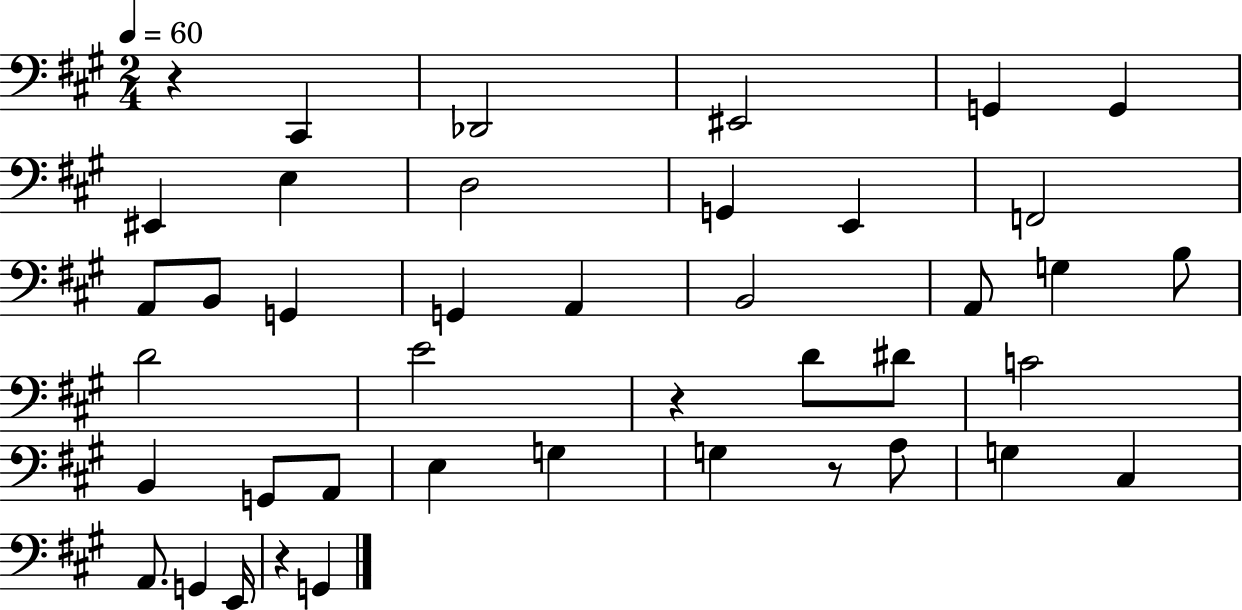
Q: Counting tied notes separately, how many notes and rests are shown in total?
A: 42